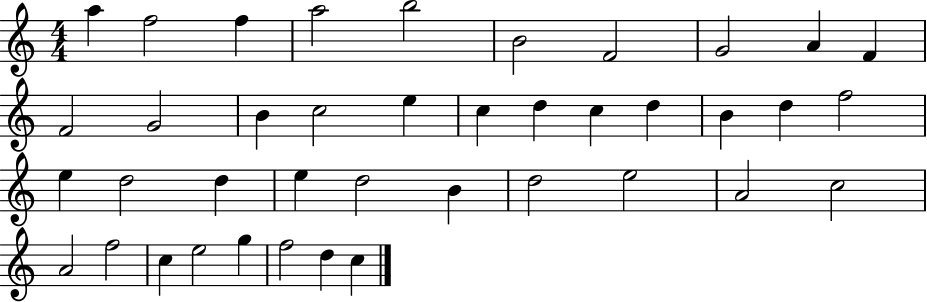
{
  \clef treble
  \numericTimeSignature
  \time 4/4
  \key c \major
  a''4 f''2 f''4 | a''2 b''2 | b'2 f'2 | g'2 a'4 f'4 | \break f'2 g'2 | b'4 c''2 e''4 | c''4 d''4 c''4 d''4 | b'4 d''4 f''2 | \break e''4 d''2 d''4 | e''4 d''2 b'4 | d''2 e''2 | a'2 c''2 | \break a'2 f''2 | c''4 e''2 g''4 | f''2 d''4 c''4 | \bar "|."
}